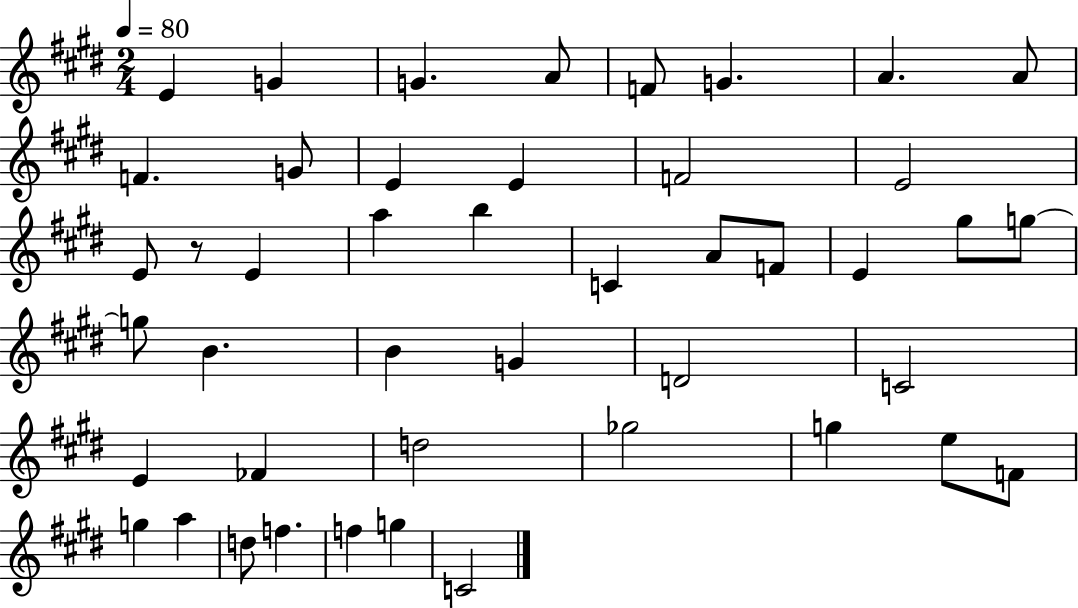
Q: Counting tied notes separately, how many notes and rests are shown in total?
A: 45